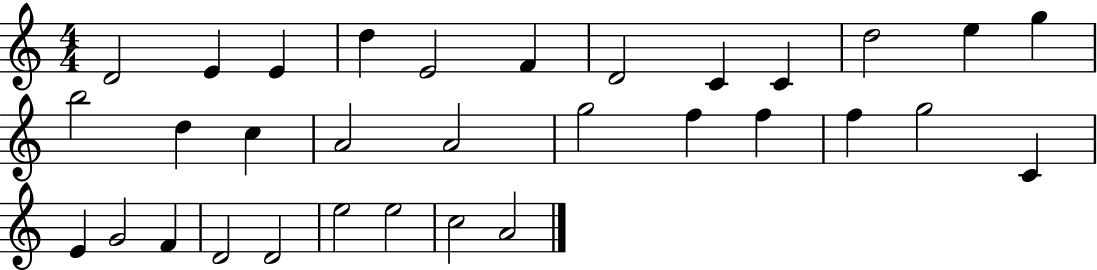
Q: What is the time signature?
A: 4/4